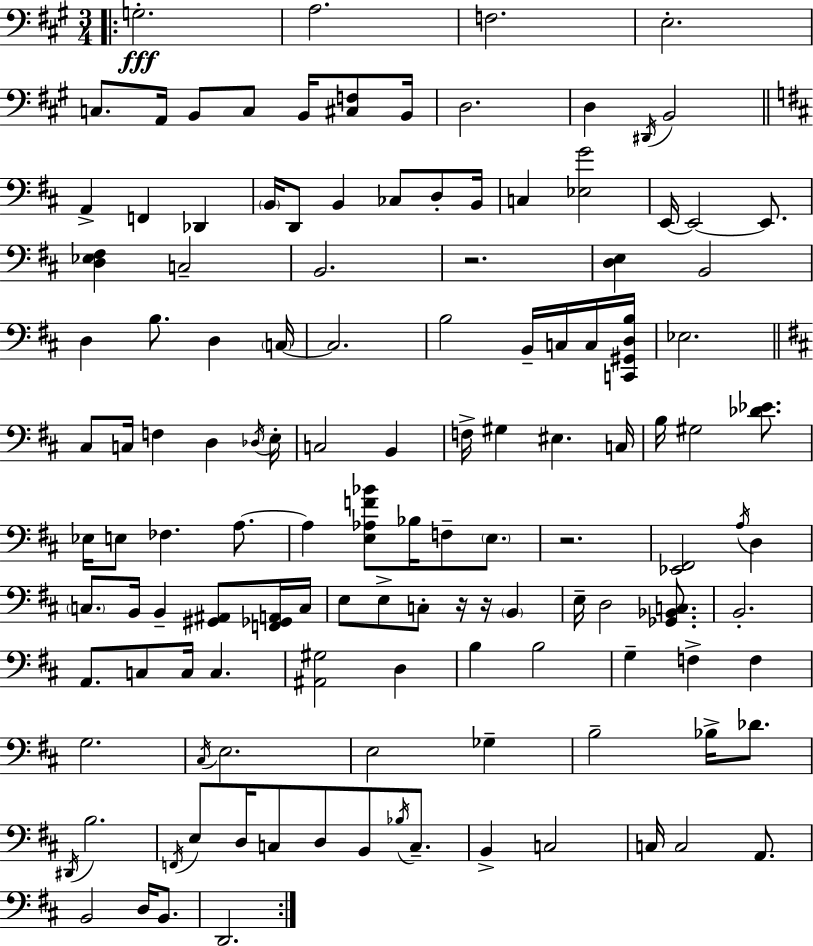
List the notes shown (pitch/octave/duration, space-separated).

G3/h. A3/h. F3/h. E3/h. C3/e. A2/s B2/e C3/e B2/s [C#3,F3]/e B2/s D3/h. D3/q {D#2/s} B2/h A2/q F2/q Db2/q B2/s D2/e B2/q Cb3/e D3/e B2/s C3/q [Eb3,G4]/h E2/s E2/h E2/e. [D3,Eb3,F#3]/q C3/h B2/h. R/h. [D3,E3]/q B2/h D3/q B3/e. D3/q C3/s C3/h. B3/h B2/s C3/s C3/s [C2,G#2,D3,B3]/s Eb3/h. C#3/e C3/s F3/q D3/q {Db3/s} E3/s C3/h B2/q F3/s G#3/q E#3/q. C3/s B3/s G#3/h [Db4,Eb4]/e. Eb3/s E3/e Fb3/q. A3/e. A3/q [E3,Ab3,F4,Bb4]/e Bb3/s F3/e E3/e. R/h. [Eb2,F#2]/h {A3/s} D3/q C3/e. B2/s B2/q [G#2,A#2]/e [F2,Gb2,A2]/s C3/s E3/e E3/e C3/e R/s R/s B2/q E3/s D3/h [Gb2,Bb2,C3]/e. B2/h. A2/e. C3/e C3/s C3/q. [A#2,G#3]/h D3/q B3/q B3/h G3/q F3/q F3/q G3/h. {C#3/s} E3/h. E3/h Gb3/q B3/h Bb3/s Db4/e. {D#2/s} B3/h. {F2/s} E3/e D3/s C3/e D3/e B2/e {Bb3/s} C3/e. B2/q C3/h C3/s C3/h A2/e. B2/h D3/s B2/e. D2/h.